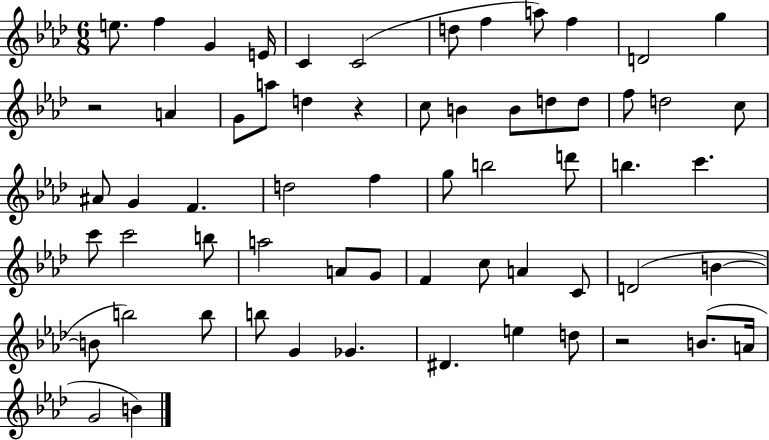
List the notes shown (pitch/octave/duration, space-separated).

E5/e. F5/q G4/q E4/s C4/q C4/h D5/e F5/q A5/e F5/q D4/h G5/q R/h A4/q G4/e A5/e D5/q R/q C5/e B4/q B4/e D5/e D5/e F5/e D5/h C5/e A#4/e G4/q F4/q. D5/h F5/q G5/e B5/h D6/e B5/q. C6/q. C6/e C6/h B5/e A5/h A4/e G4/e F4/q C5/e A4/q C4/e D4/h B4/q B4/e B5/h B5/e B5/e G4/q Gb4/q. D#4/q. E5/q D5/e R/h B4/e. A4/s G4/h B4/q